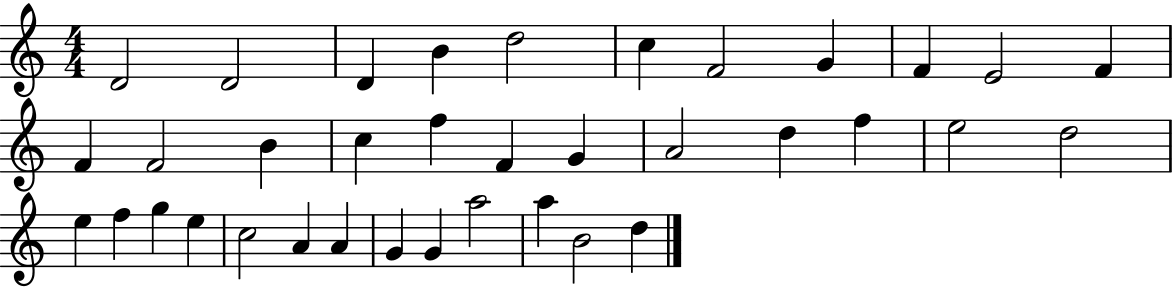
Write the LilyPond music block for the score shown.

{
  \clef treble
  \numericTimeSignature
  \time 4/4
  \key c \major
  d'2 d'2 | d'4 b'4 d''2 | c''4 f'2 g'4 | f'4 e'2 f'4 | \break f'4 f'2 b'4 | c''4 f''4 f'4 g'4 | a'2 d''4 f''4 | e''2 d''2 | \break e''4 f''4 g''4 e''4 | c''2 a'4 a'4 | g'4 g'4 a''2 | a''4 b'2 d''4 | \break \bar "|."
}